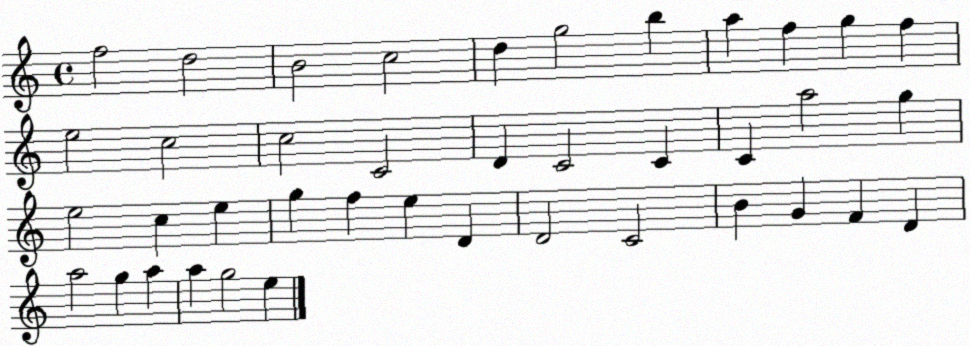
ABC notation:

X:1
T:
M:C
L:1/8
K:C
f4 d4 | B4 c4 | d2 g4 b2 | a2 f2 g2 f2 |
e4 c4 | c4 C4 | D2 C4 C2 | C2 a4 g2 |
e4 c2 e2 | g2 f2 e2 D2 | D4 C4 | B2 G2 F2 D2 |
a4 g2 a2 | a2 g4 e2 |]